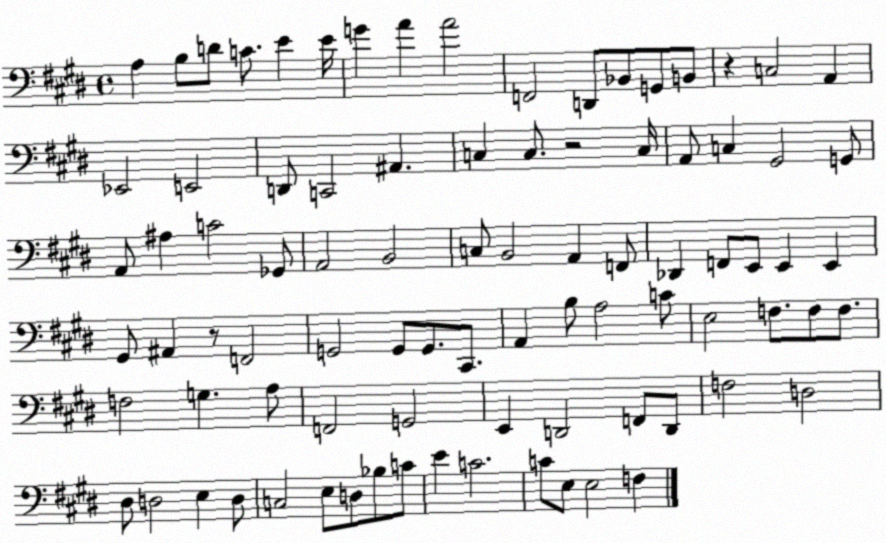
X:1
T:
M:C
L:1/8
K:E clef=bass
A,2 B, =D =C3/2 E2 E/2 | =G2 A2 A4 | =F,,4 =D,, _B,, =G,, =B,, | z2 =C,4 A,,2 |
_E,,4 =E,,4 | =D,, =C,,4 ^A,,3 | =C,2 =C,3/2 z4 =C,/2 | A,, =C,2 G,,4 =G,, |
A,, ^A,2 =C4 _G,, | A,,4 B,,4 | =C, B,,4 A,,2 =F,, | _D,,2 =F,, E,, E,,2 E,,2 |
G,, ^A,,2 z =F,,4 | =G,,4 =G,, =G,,3/2 C,,3/2 | A,,2 B, A,4 =C | E,4 =F,3/2 =F, =F,3/2 |
=F,4 =G,3 A, | =F,,4 =G,,4 | E,,2 =D,,4 =F,, =D,, | =F,4 =D,4 |
D, =D,4 E,2 =D, | =C,4 E, =D, _B, =C | E2 =C6 | =C E, E,4 =F,2 |]